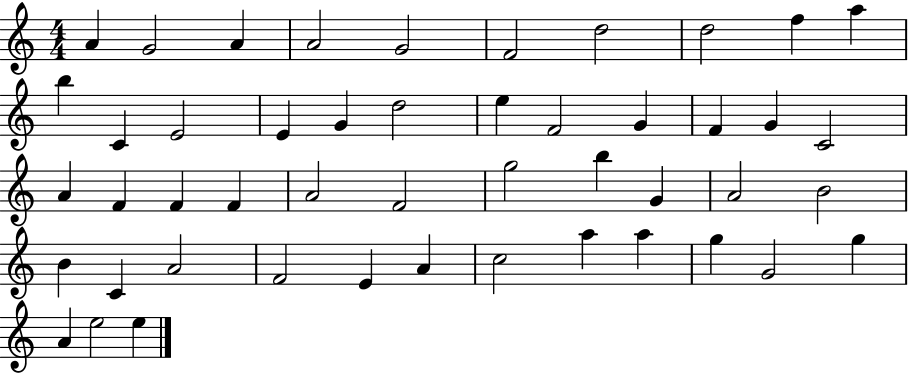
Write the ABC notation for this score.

X:1
T:
M:4/4
L:1/8
K:C
A2 G4 A2 | A4 G4 | F4 d4 | d4 f2 a2 |
b2 C2 E4 | E2 G2 d4 | e2 F4 G2 | F2 G2 C4 |
A2 F2 F2 F2 | A4 F4 | g4 b2 G2 | A4 B4 |
B2 C2 A4 | F4 E2 A2 | c4 a2 a2 | g2 G4 g2 |
A2 e4 e2 |]